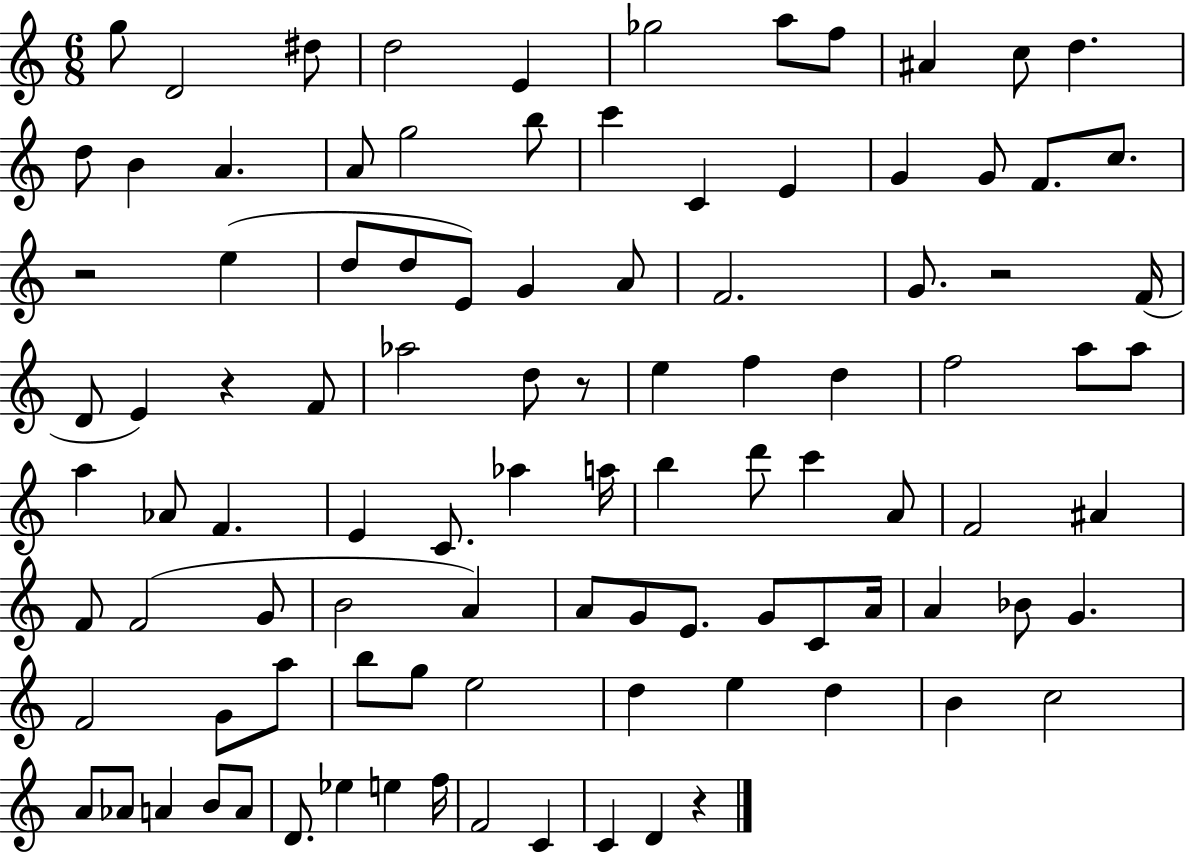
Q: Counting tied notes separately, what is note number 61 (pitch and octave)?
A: B4